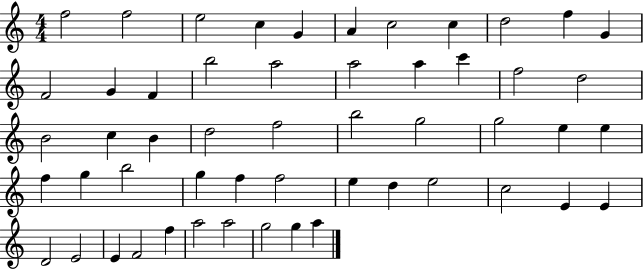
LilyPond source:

{
  \clef treble
  \numericTimeSignature
  \time 4/4
  \key c \major
  f''2 f''2 | e''2 c''4 g'4 | a'4 c''2 c''4 | d''2 f''4 g'4 | \break f'2 g'4 f'4 | b''2 a''2 | a''2 a''4 c'''4 | f''2 d''2 | \break b'2 c''4 b'4 | d''2 f''2 | b''2 g''2 | g''2 e''4 e''4 | \break f''4 g''4 b''2 | g''4 f''4 f''2 | e''4 d''4 e''2 | c''2 e'4 e'4 | \break d'2 e'2 | e'4 f'2 f''4 | a''2 a''2 | g''2 g''4 a''4 | \break \bar "|."
}